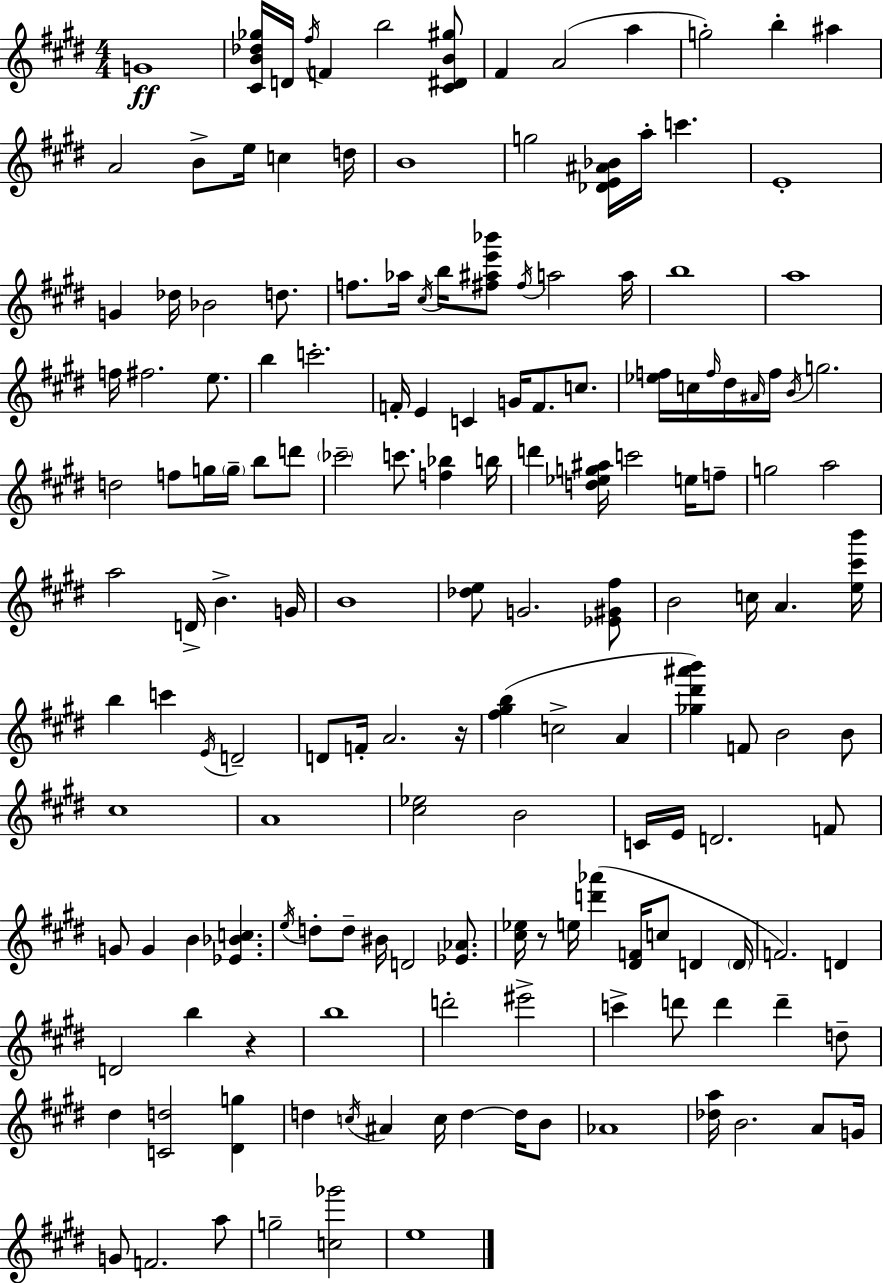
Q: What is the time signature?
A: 4/4